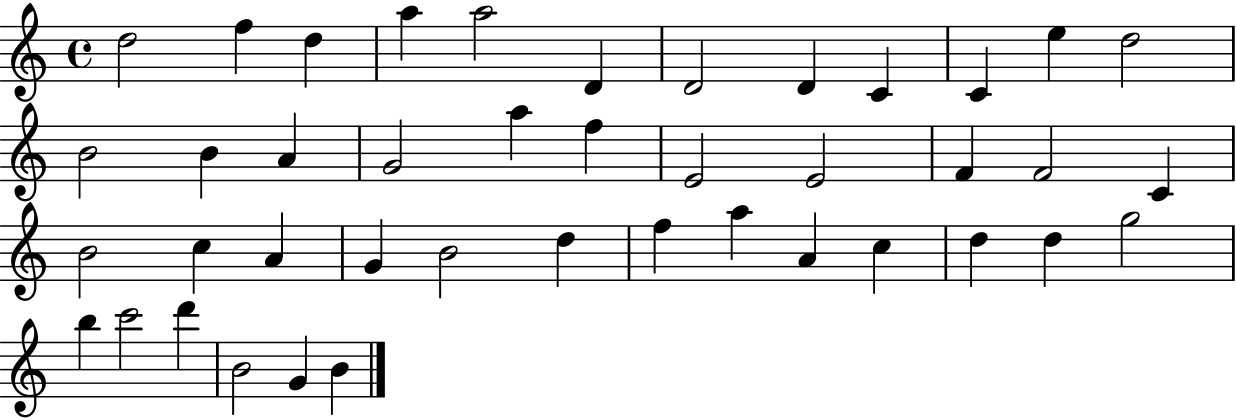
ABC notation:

X:1
T:
M:C
L:1/8
K:C
d4 f2 d2 | a2 a4 D2 | D4 D2 C2 | C2 e2 d4 |
B4 B2 A2 | G4 a2 f2 | E4 E4 | F2 F4 C2 |
B4 c2 A2 | G2 B4 d2 | f2 a2 A2 c2 | d2 d2 g4 |
b2 c'4 d'2 | B4 G2 B2 |]